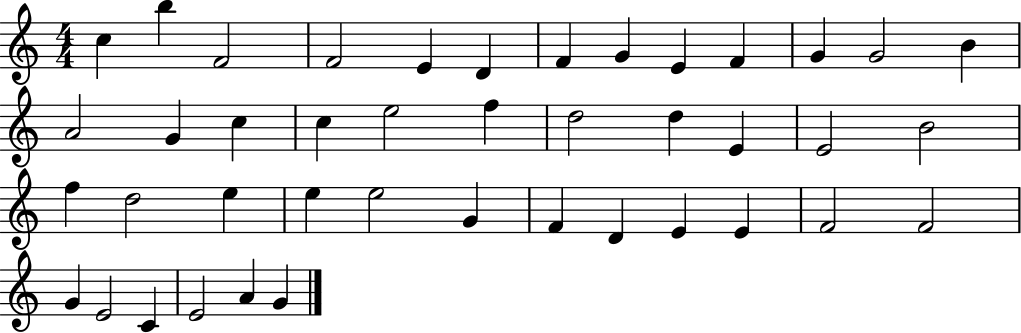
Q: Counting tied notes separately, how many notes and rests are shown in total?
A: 42